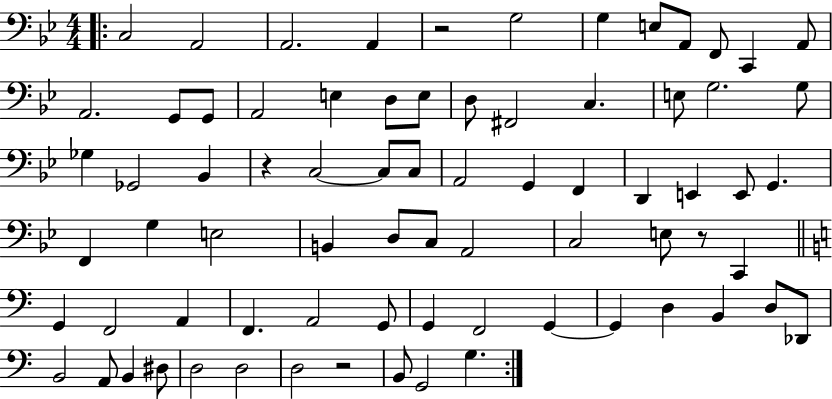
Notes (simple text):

C3/h A2/h A2/h. A2/q R/h G3/h G3/q E3/e A2/e F2/e C2/q A2/e A2/h. G2/e G2/e A2/h E3/q D3/e E3/e D3/e F#2/h C3/q. E3/e G3/h. G3/e Gb3/q Gb2/h Bb2/q R/q C3/h C3/e C3/e A2/h G2/q F2/q D2/q E2/q E2/e G2/q. F2/q G3/q E3/h B2/q D3/e C3/e A2/h C3/h E3/e R/e C2/q G2/q F2/h A2/q F2/q. A2/h G2/e G2/q F2/h G2/q G2/q D3/q B2/q D3/e Db2/e B2/h A2/e B2/q D#3/e D3/h D3/h D3/h R/h B2/e G2/h G3/q.